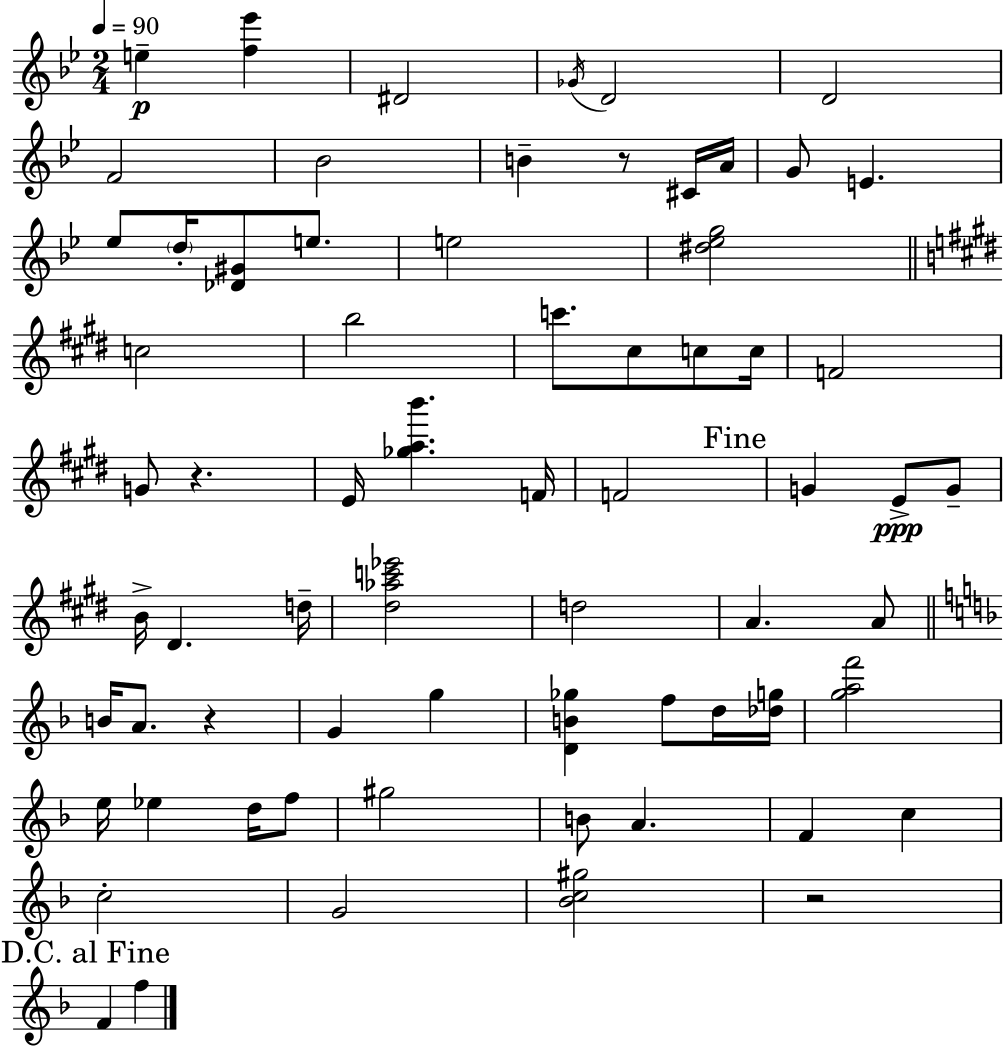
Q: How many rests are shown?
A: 4